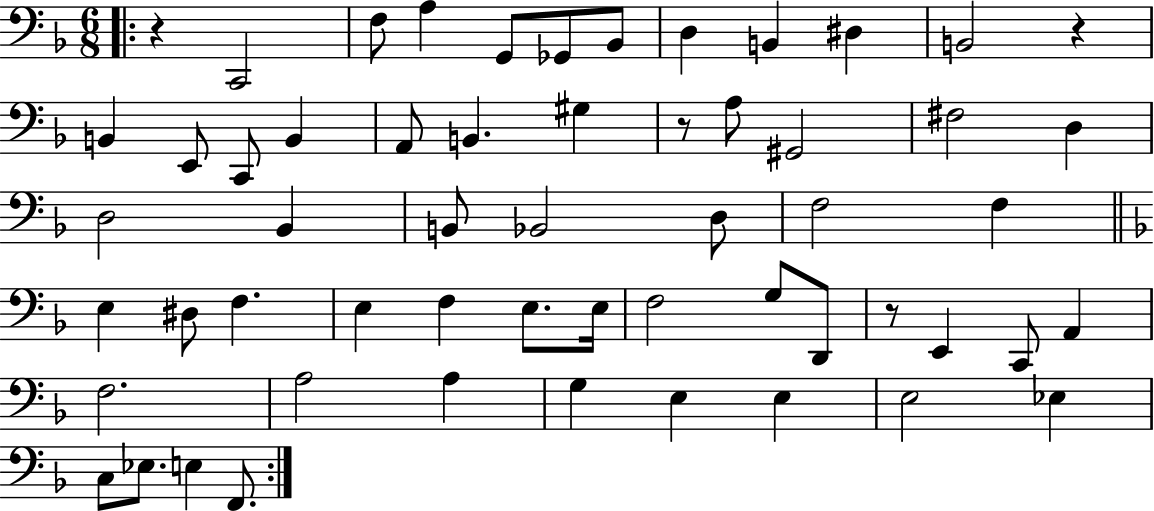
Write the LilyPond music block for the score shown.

{
  \clef bass
  \numericTimeSignature
  \time 6/8
  \key f \major
  \repeat volta 2 { \bar ".|:" r4 c,2 | f8 a4 g,8 ges,8 bes,8 | d4 b,4 dis4 | b,2 r4 | \break b,4 e,8 c,8 b,4 | a,8 b,4. gis4 | r8 a8 gis,2 | fis2 d4 | \break d2 bes,4 | b,8 bes,2 d8 | f2 f4 | \bar "||" \break \key f \major e4 dis8 f4. | e4 f4 e8. e16 | f2 g8 d,8 | r8 e,4 c,8 a,4 | \break f2. | a2 a4 | g4 e4 e4 | e2 ees4 | \break c8 ees8. e4 f,8. | }
}